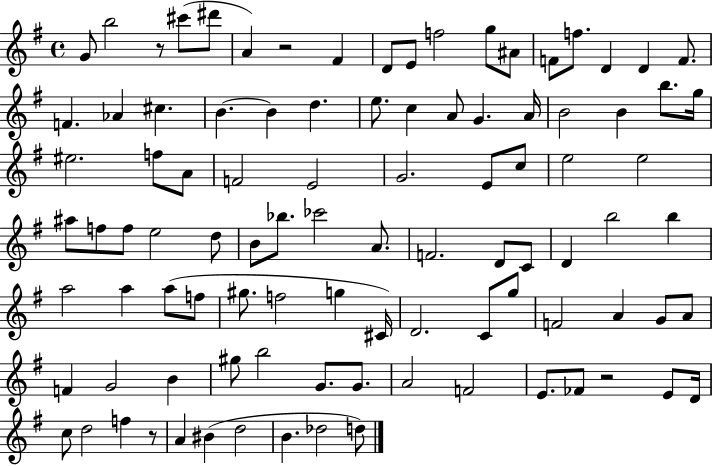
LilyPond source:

{
  \clef treble
  \time 4/4
  \defaultTimeSignature
  \key g \major
  g'8 b''2 r8 cis'''8( dis'''8 | a'4) r2 fis'4 | d'8 e'8 f''2 g''8 ais'8 | f'8 f''8. d'4 d'4 f'8. | \break f'4. aes'4 cis''4. | b'4.~ b'4 d''4. | e''8. c''4 a'8 g'4. a'16 | b'2 b'4 b''8. g''16 | \break eis''2. f''8 a'8 | f'2 e'2 | g'2. e'8 c''8 | e''2 e''2 | \break ais''8 f''8 f''8 e''2 d''8 | b'8 bes''8. ces'''2 a'8. | f'2. d'8 c'8 | d'4 b''2 b''4 | \break a''2 a''4 a''8( f''8 | gis''8. f''2 g''4 cis'16) | d'2. c'8 g''8 | f'2 a'4 g'8 a'8 | \break f'4 g'2 b'4 | gis''8 b''2 g'8. g'8. | a'2 f'2 | e'8. fes'8 r2 e'8 d'16 | \break c''8 d''2 f''4 r8 | a'4 bis'4( d''2 | b'4. des''2 d''8) | \bar "|."
}